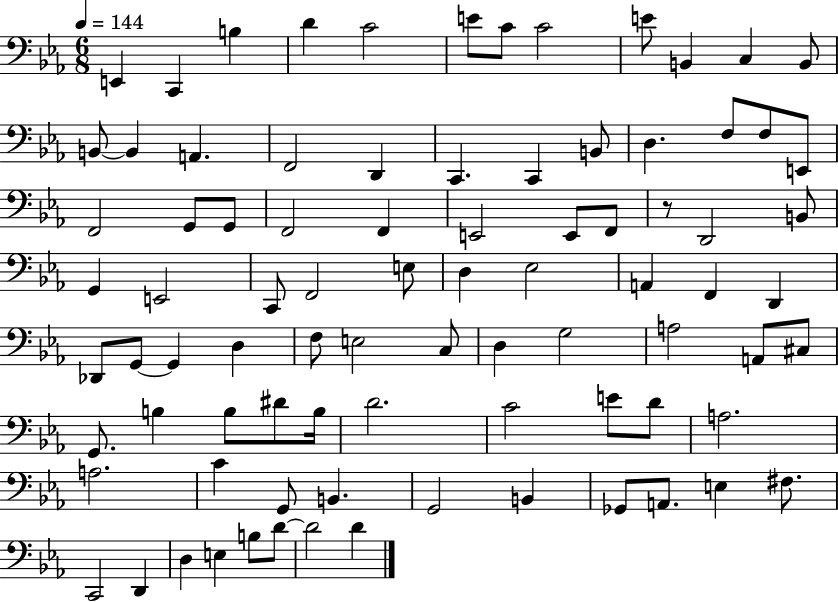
{
  \clef bass
  \numericTimeSignature
  \time 6/8
  \key ees \major
  \tempo 4 = 144
  e,4 c,4 b4 | d'4 c'2 | e'8 c'8 c'2 | e'8 b,4 c4 b,8 | \break b,8~ b,4 a,4. | f,2 d,4 | c,4. c,4 b,8 | d4. f8 f8 e,8 | \break f,2 g,8 g,8 | f,2 f,4 | e,2 e,8 f,8 | r8 d,2 b,8 | \break g,4 e,2 | c,8 f,2 e8 | d4 ees2 | a,4 f,4 d,4 | \break des,8 g,8~ g,4 d4 | f8 e2 c8 | d4 g2 | a2 a,8 cis8 | \break g,8. b4 b8 dis'8 b16 | d'2. | c'2 e'8 d'8 | a2. | \break a2. | c'4 g,8 b,4. | g,2 b,4 | ges,8 a,8. e4 fis8. | \break c,2 d,4 | d4 e4 b8 d'8~ | d'2 d'4 | \bar "|."
}